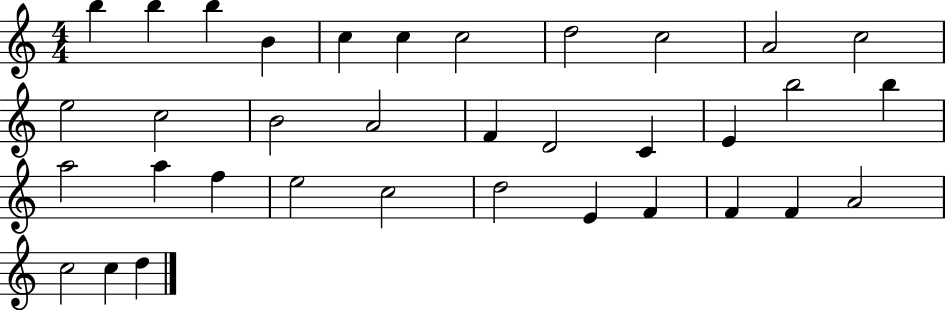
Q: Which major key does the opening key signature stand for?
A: C major